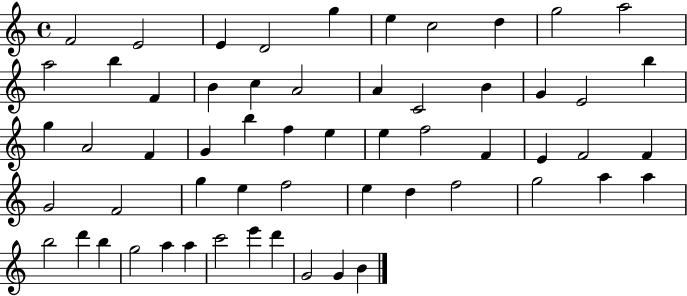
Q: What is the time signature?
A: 4/4